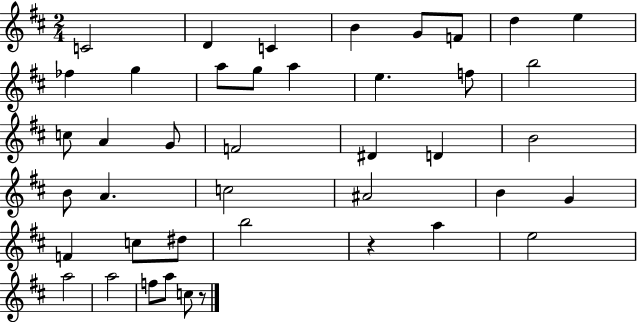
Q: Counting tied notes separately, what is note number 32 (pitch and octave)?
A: D#5